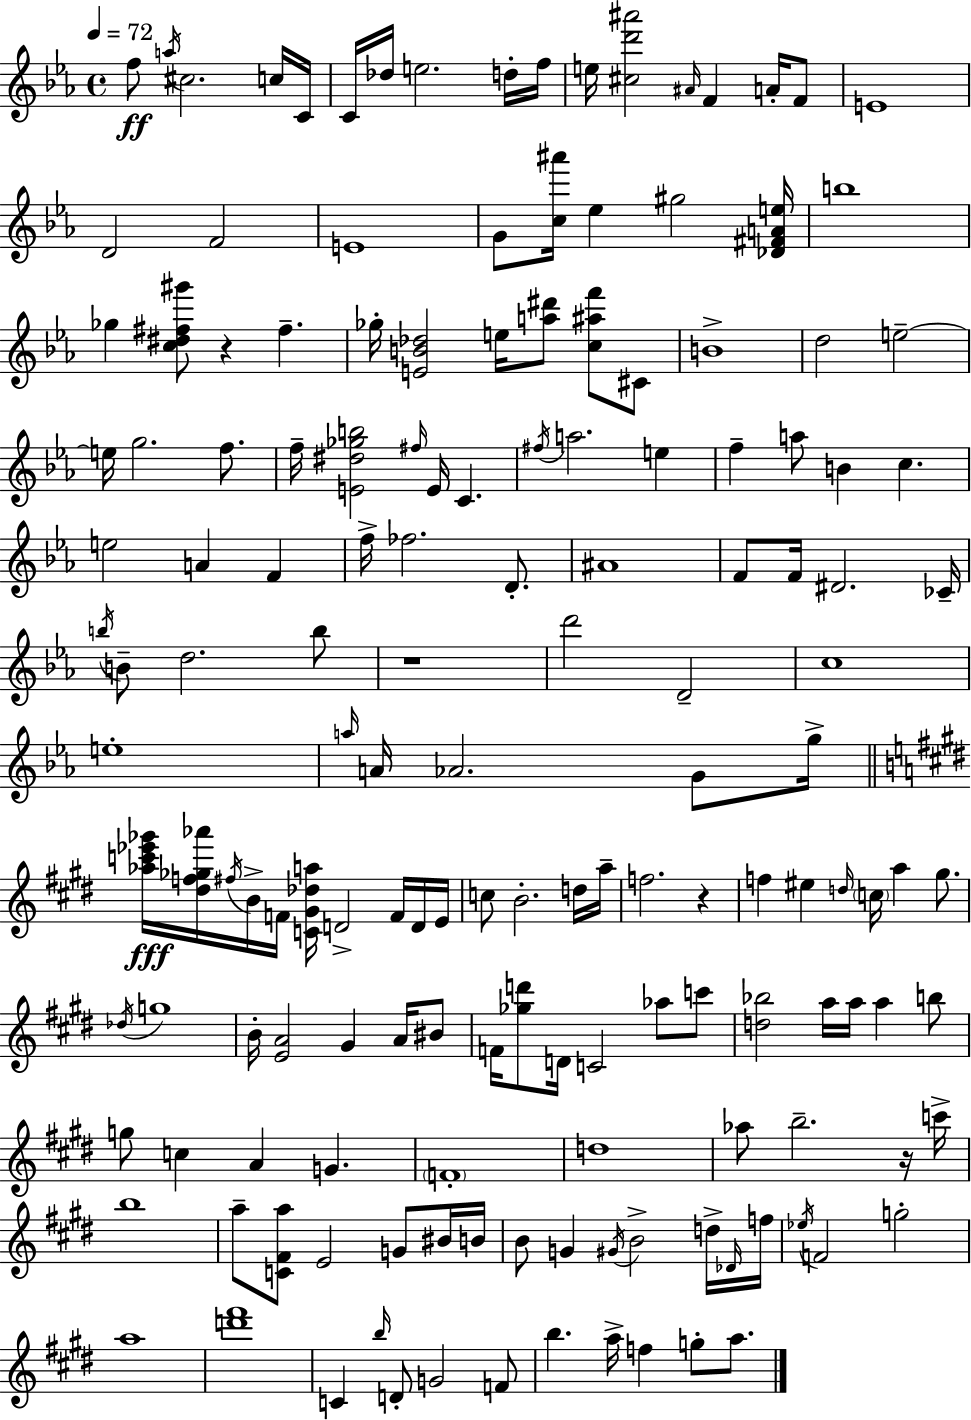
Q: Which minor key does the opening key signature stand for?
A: C minor